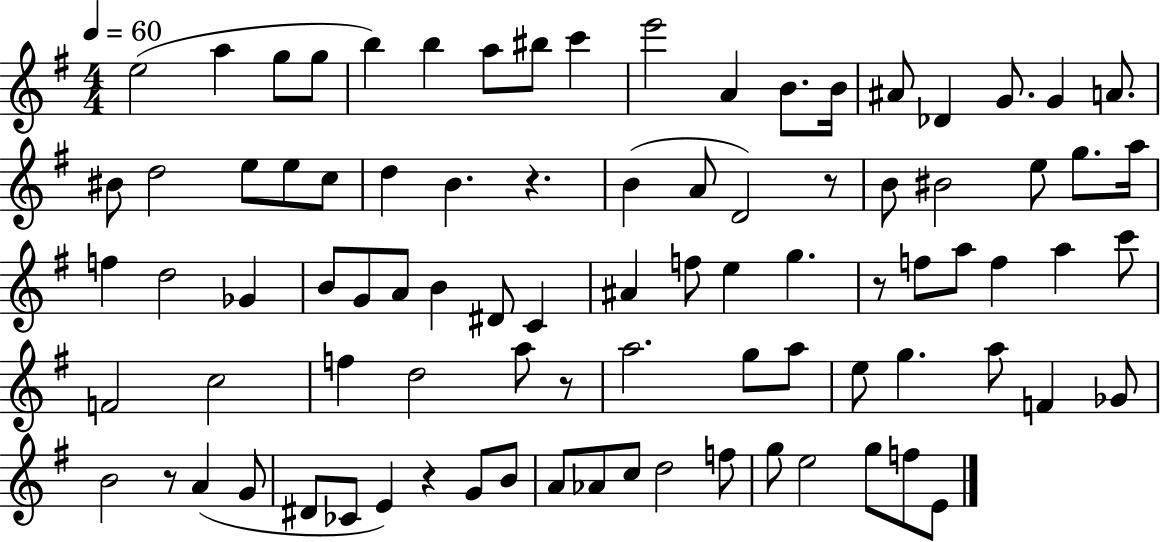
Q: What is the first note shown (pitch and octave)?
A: E5